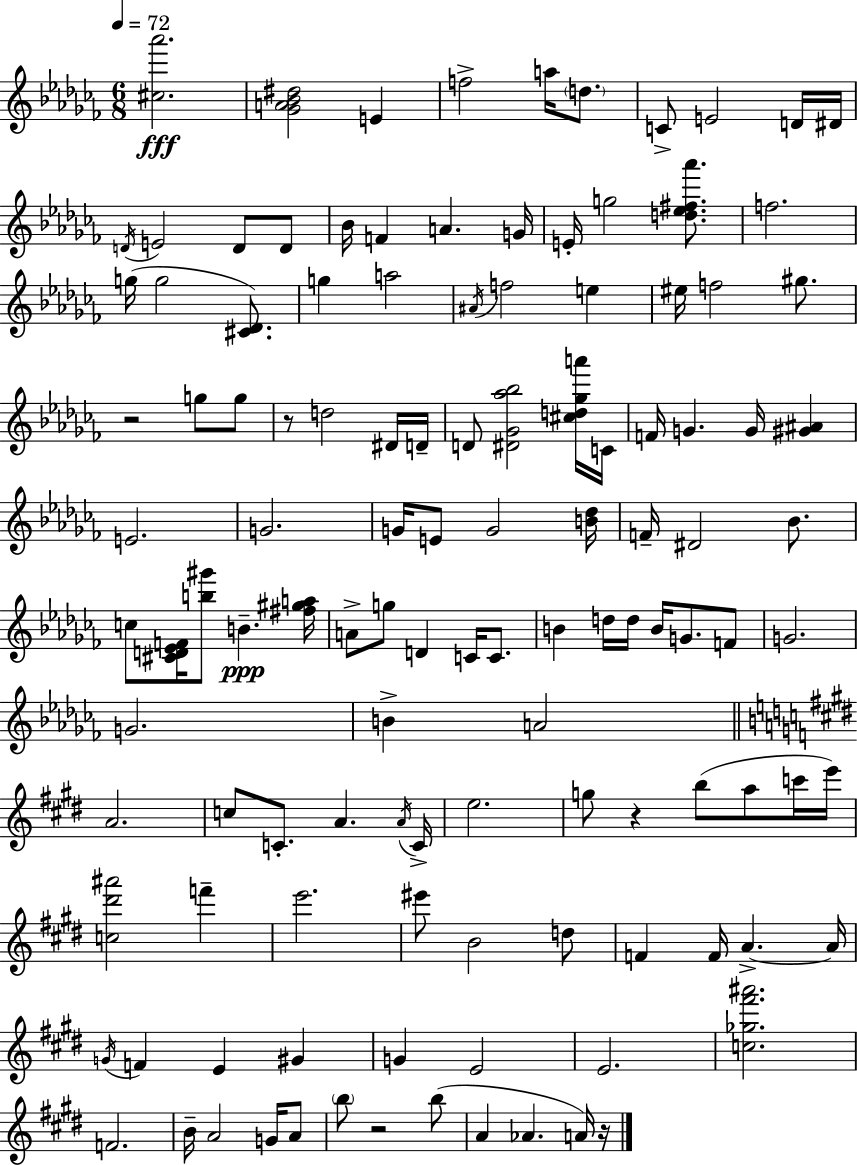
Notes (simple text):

[C#5,Ab6]/h. [Gb4,A4,Bb4,D#5]/h E4/q F5/h A5/s D5/e. C4/e E4/h D4/s D#4/s {D4/s} E4/h D4/e D4/e Bb4/s F4/q A4/q. G4/s E4/s G5/h [D5,Eb5,F#5,Ab6]/e. F5/h. G5/s G5/h [C#4,Db4]/e. G5/q A5/h {A#4/s} F5/h E5/q E#5/s F5/h G#5/e. R/h G5/e G5/e R/e D5/h D#4/s D4/s D4/e [D#4,Gb4,Ab5,Bb5]/h [C#5,D5,Gb5,A6]/s C4/s F4/s G4/q. G4/s [G#4,A#4]/q E4/h. G4/h. G4/s E4/e G4/h [B4,Db5]/s F4/s D#4/h Bb4/e. C5/e [C#4,D4,Eb4,F4]/s [B5,G#6]/e B4/q. [F#5,G#5,A5]/s A4/e G5/e D4/q C4/s C4/e. B4/q D5/s D5/s B4/s G4/e. F4/e G4/h. G4/h. B4/q A4/h A4/h. C5/e C4/e. A4/q. {A4/s} C4/s E5/h. G5/e R/q B5/e A5/e C6/s E6/s [C5,D#6,A#6]/h F6/q E6/h. E#6/e B4/h D5/e F4/q F4/s A4/q. A4/s {G4/s} F4/q E4/q G#4/q G4/q E4/h E4/h. [C5,Gb5,F#6,A#6]/h. F4/h. B4/s A4/h G4/s A4/e B5/e R/h B5/e A4/q Ab4/q. A4/s R/s